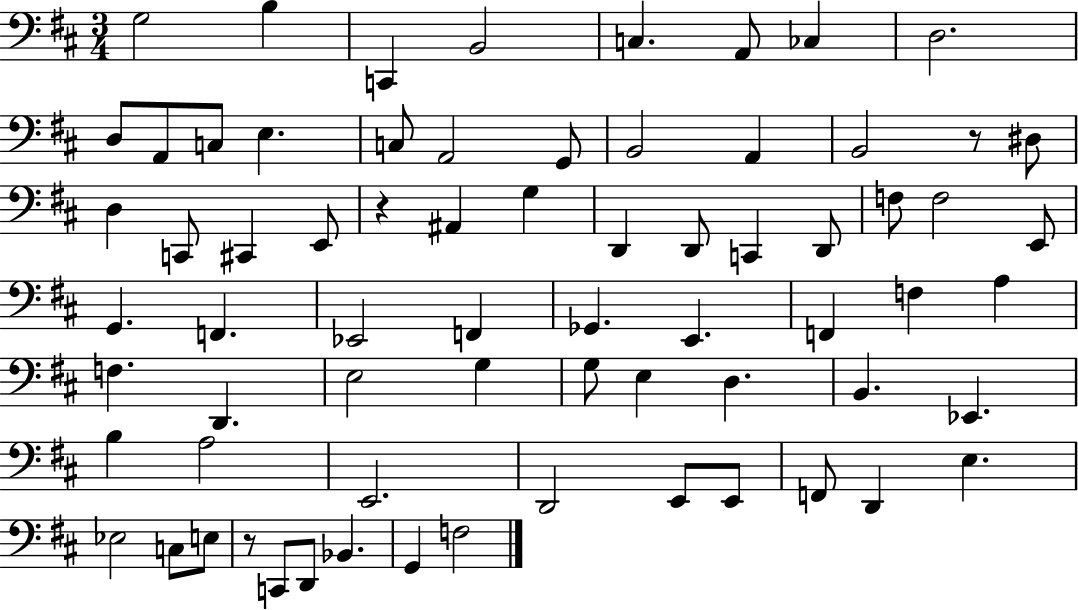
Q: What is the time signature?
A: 3/4